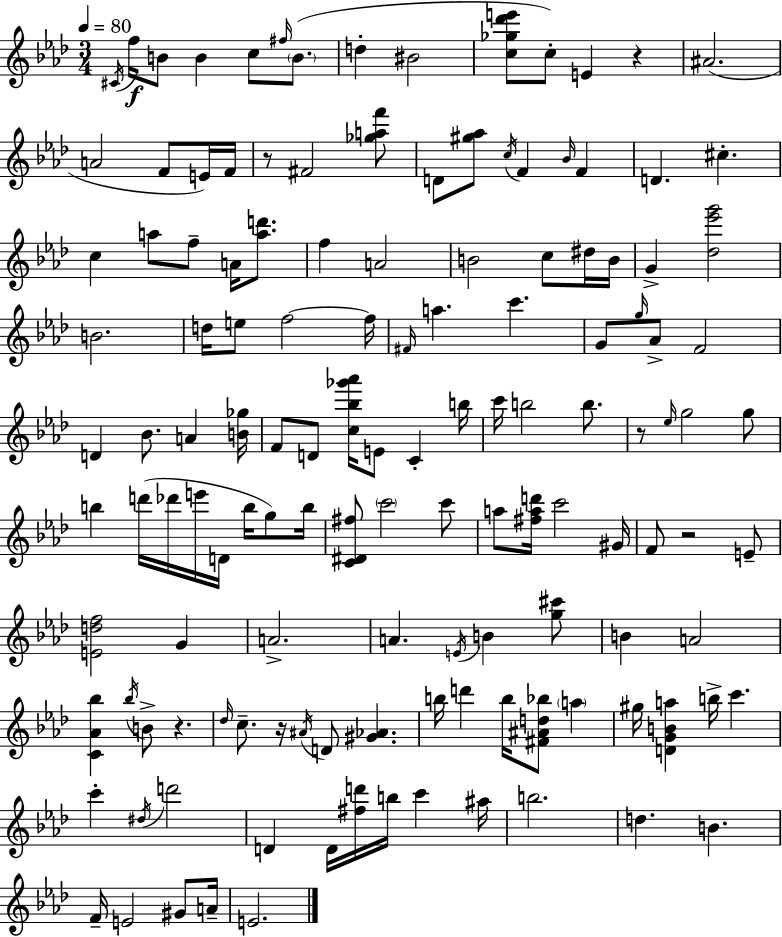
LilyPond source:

{
  \clef treble
  \numericTimeSignature
  \time 3/4
  \key f \minor
  \tempo 4 = 80
  \acciaccatura { cis'16 }\f f''16 b'8 b'4 c''8 \grace { fis''16 }( \parenthesize b'8. | d''4-. bis'2 | <c'' ges'' des''' e'''>8 c''8-.) e'4 r4 | ais'2.( | \break a'2 f'8 e'16) f'16 | r8 fis'2 <ges'' a'' f'''>8 | d'8 <gis'' aes''>8 \acciaccatura { c''16 } f'4 \grace { bes'16 } f'4 | d'4. cis''4.-. | \break c''4 a''8 f''8-- a'16 <a'' d'''>8. | f''4 a'2 | b'2 c''8 dis''16 b'16 | g'4-> <des'' ees''' g'''>2 | \break b'2. | d''16 e''8 f''2~ f''16 | \grace { fis'16 } a''4. c'''4. | g'8 \grace { g''16 } aes'8-> f'2 | \break d'4 bes'8. a'4 <b' ges''>16 | f'8 d'8 <c'' bes'' ges''' aes'''>16 e'8 c'4-. b''16 | c'''16 b''2 b''8. | r8 \grace { ees''16 } g''2 g''8 | \break b''4 d'''16( des'''16 e'''16 d'16 b''16 g''8) b''16 | <c' dis' fis''>8 \parenthesize c'''2 c'''8 | a''8 <fis'' a'' d'''>16 c'''2 gis'16 | f'8 r2 e'8-- | \break <e' d'' f''>2 g'4 | a'2.-> | a'4. \acciaccatura { e'16 } b'4 <g'' cis'''>8 | b'4 a'2 | \break <c' aes' bes''>4 \acciaccatura { bes''16 } b'8-> r4. | \grace { des''16 } c''8.-- r16 \acciaccatura { ais'16 } d'8 <gis' aes'>4. | b''16 d'''4 b''16 <fis' ais' d'' bes''>8 \parenthesize a''4 | gis''16 <d' g' b' a''>4 b''16-> c'''4. | \break c'''4-. \acciaccatura { dis''16 } d'''2 | d'4 d'16 <fis'' d'''>16 b''16 c'''4 ais''16 | b''2. | d''4. b'4. | \break f'16-- e'2 gis'8 a'16-- | e'2. | \bar "|."
}